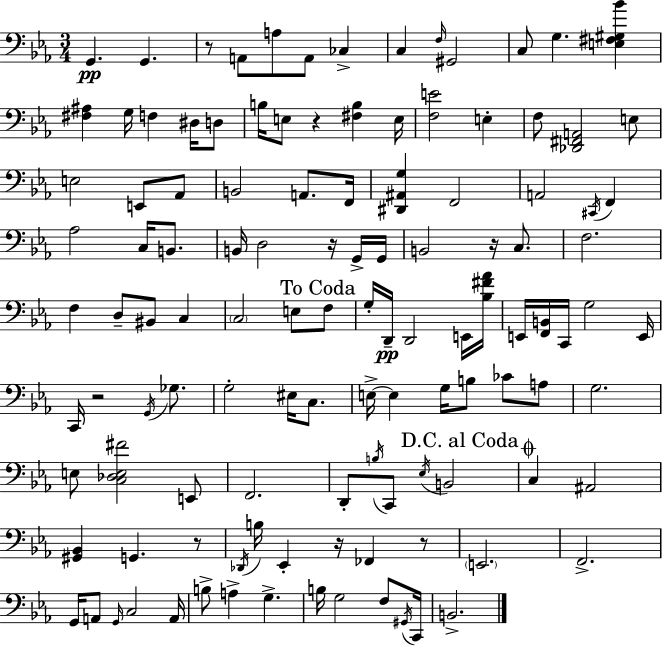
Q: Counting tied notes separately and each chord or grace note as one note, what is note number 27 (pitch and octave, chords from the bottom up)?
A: E3